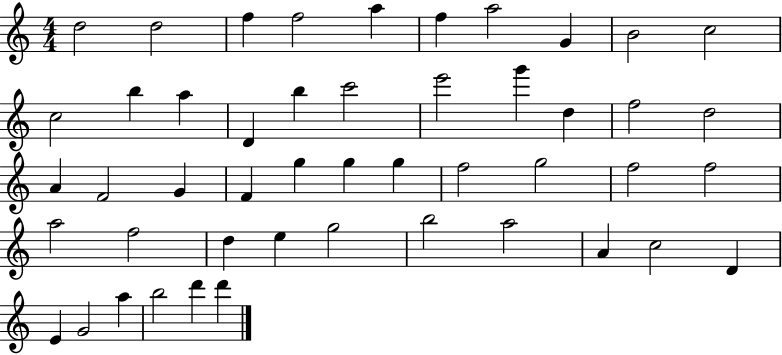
X:1
T:
M:4/4
L:1/8
K:C
d4 d4 | f2 f4 a2 | f2 a4 G2 | B4 c4 |
c4 b2 a2 | D2 b2 c'4 | e'4 g'2 d2 | f4 d4 |
A2 F4 G2 | F2 g2 g2 g2 | f4 g4 | f4 f4 |
a4 f4 | d2 e2 g4 | b4 a4 | A2 c4 D2 |
E2 G4 a2 | b4 d'2 d'2 |]